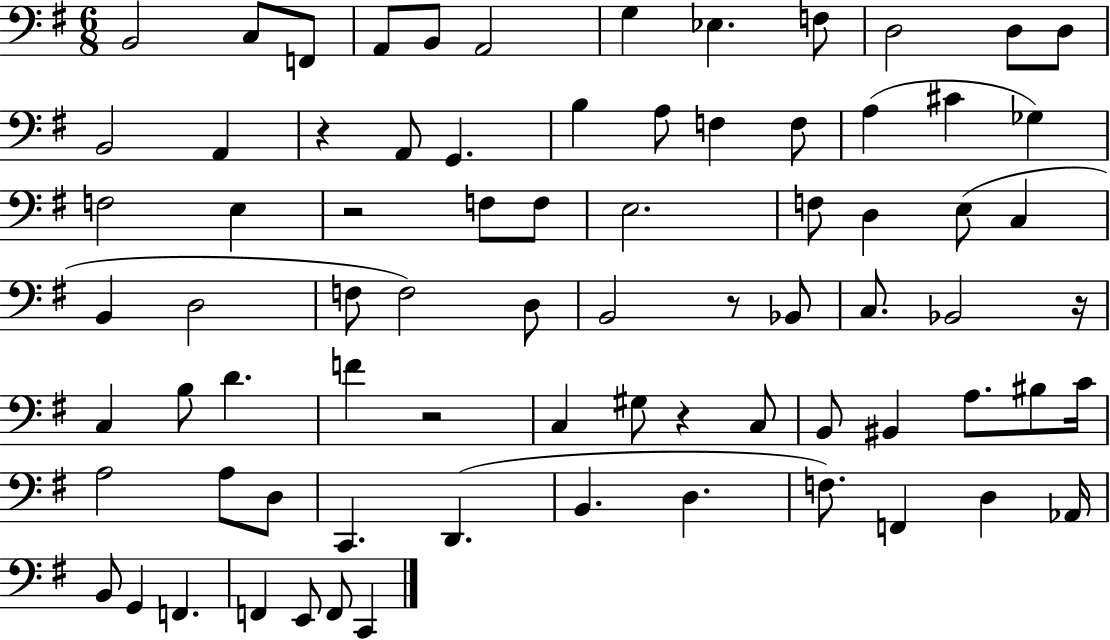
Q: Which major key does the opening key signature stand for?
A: G major